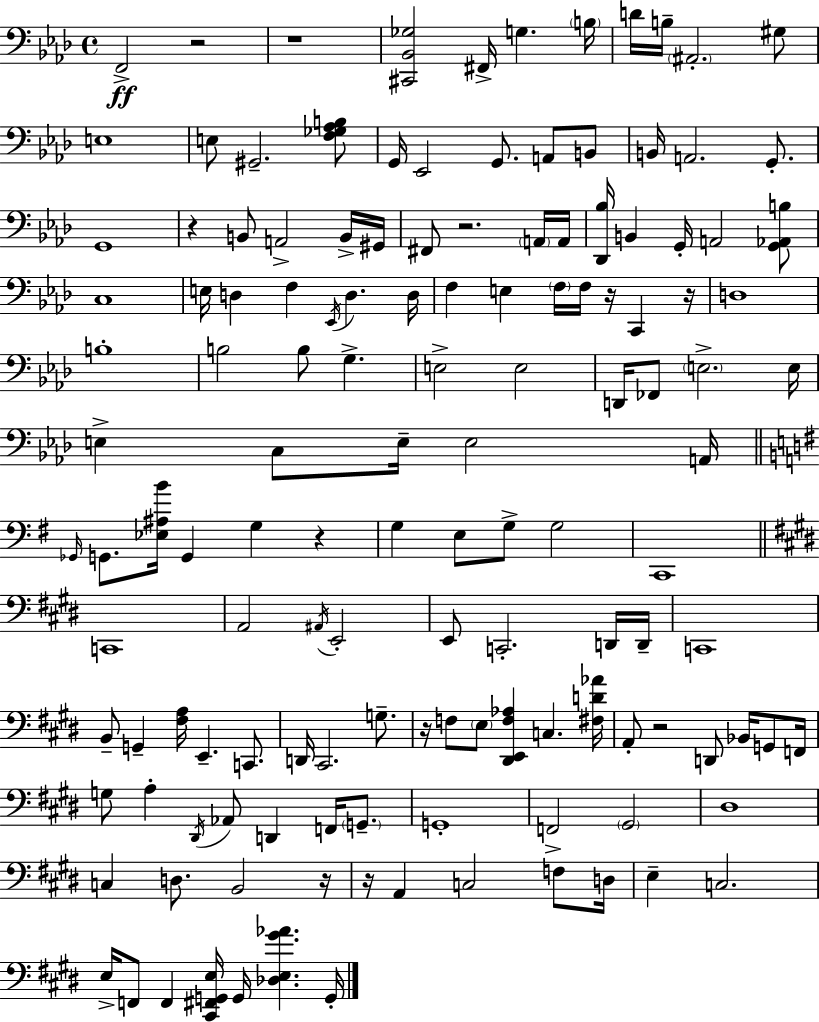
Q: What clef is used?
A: bass